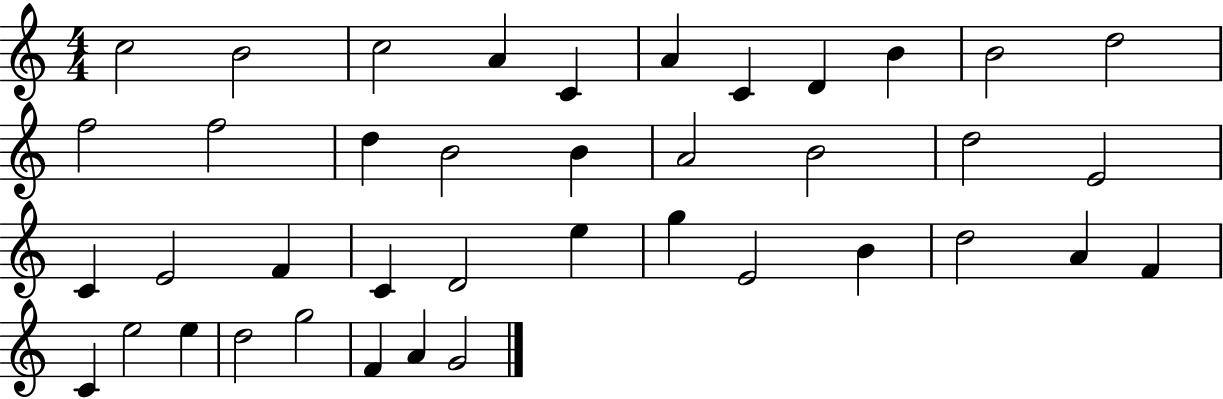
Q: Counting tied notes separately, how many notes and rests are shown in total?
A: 40